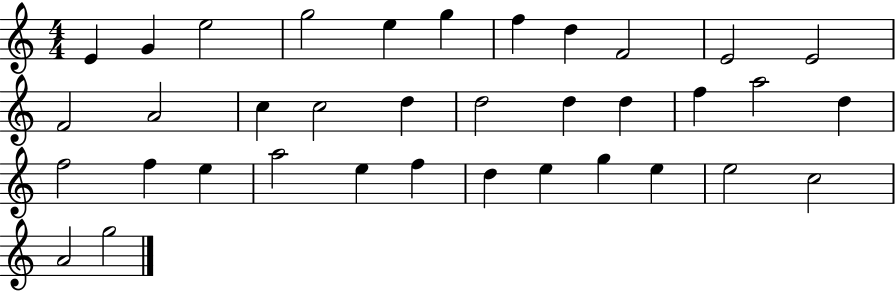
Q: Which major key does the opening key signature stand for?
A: C major